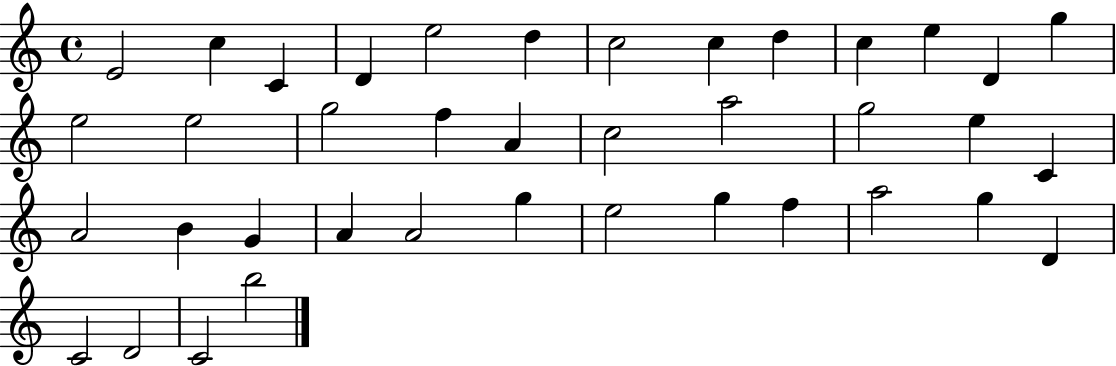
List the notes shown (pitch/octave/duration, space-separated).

E4/h C5/q C4/q D4/q E5/h D5/q C5/h C5/q D5/q C5/q E5/q D4/q G5/q E5/h E5/h G5/h F5/q A4/q C5/h A5/h G5/h E5/q C4/q A4/h B4/q G4/q A4/q A4/h G5/q E5/h G5/q F5/q A5/h G5/q D4/q C4/h D4/h C4/h B5/h